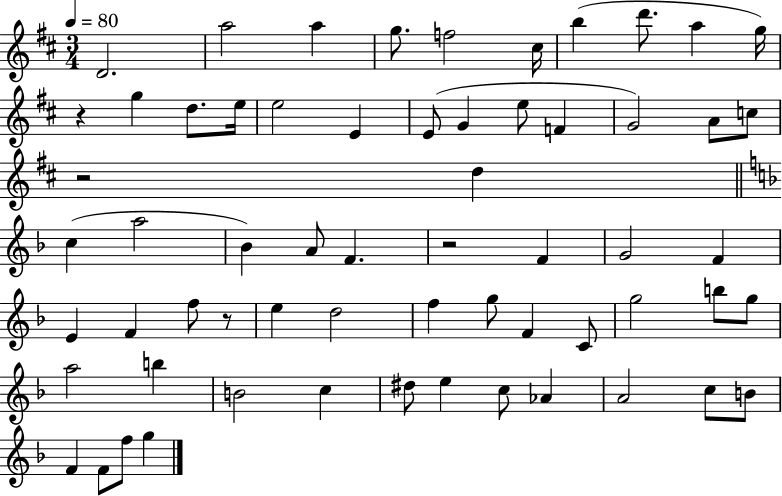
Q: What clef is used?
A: treble